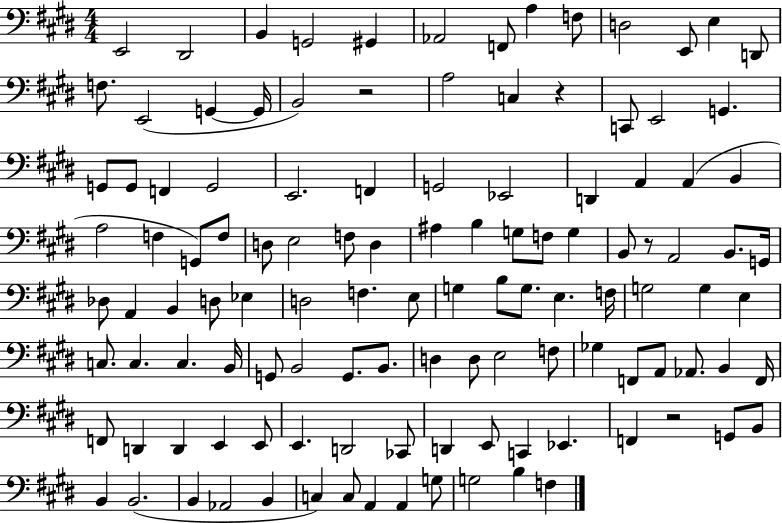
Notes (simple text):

E2/h D#2/h B2/q G2/h G#2/q Ab2/h F2/e A3/q F3/e D3/h E2/e E3/q D2/e F3/e. E2/h G2/q G2/s B2/h R/h A3/h C3/q R/q C2/e E2/h G2/q. G2/e G2/e F2/q G2/h E2/h. F2/q G2/h Eb2/h D2/q A2/q A2/q B2/q A3/h F3/q G2/e F3/e D3/e E3/h F3/e D3/q A#3/q B3/q G3/e F3/e G3/q B2/e R/e A2/h B2/e. G2/s Db3/e A2/q B2/q D3/e Eb3/q D3/h F3/q. E3/e G3/q B3/e G3/e. E3/q. F3/s G3/h G3/q E3/q C3/e. C3/q. C3/q. B2/s G2/e B2/h G2/e. B2/e. D3/q D3/e E3/h F3/e Gb3/q F2/e A2/e Ab2/e. B2/q F2/s F2/e D2/q D2/q E2/q E2/e E2/q. D2/h Cb2/e D2/q E2/e C2/q Eb2/q. F2/q R/h G2/e B2/e B2/q B2/h. B2/q Ab2/h B2/q C3/q C3/e A2/q A2/q G3/e G3/h B3/q F3/q